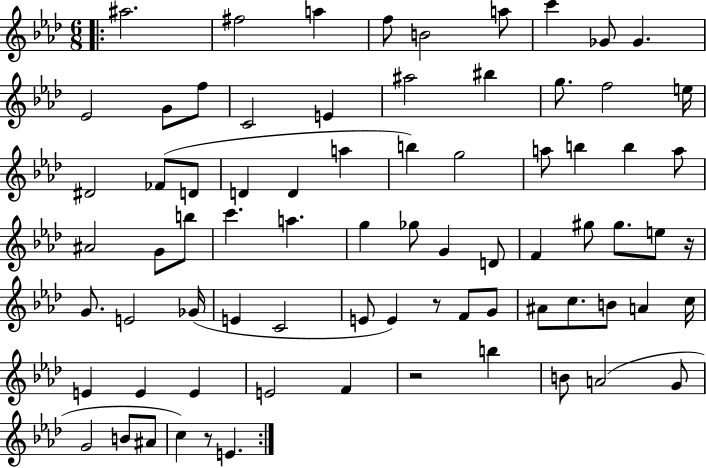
X:1
T:
M:6/8
L:1/8
K:Ab
|: ^a6 | ^f4 =a2 | f =B4 =a | c'2 _G _G3 |
E4 G f | C4 =E2 | ^a4 ^b2 | g3/2 f4 =e/2 |
^D4 (_F =D | =D2 =D2 =a2 | =b2) g4 | =a =b2 =b2 =a |
^A4 G =b | c'3 =a3 | g2 _g =G2 =D | F2 ^g ^g3/2 =e z/2 |
G3/2 =E4 (_G/2 | =E2 C4 | =E =E2) z F G | ^A c3/2 =B =A2 c/2 |
=E2 =E2 =E2 | =E4 F2 | z4 =b2 | =B (=A4 G |
G4 =B ^A | c2) z =E3 :|